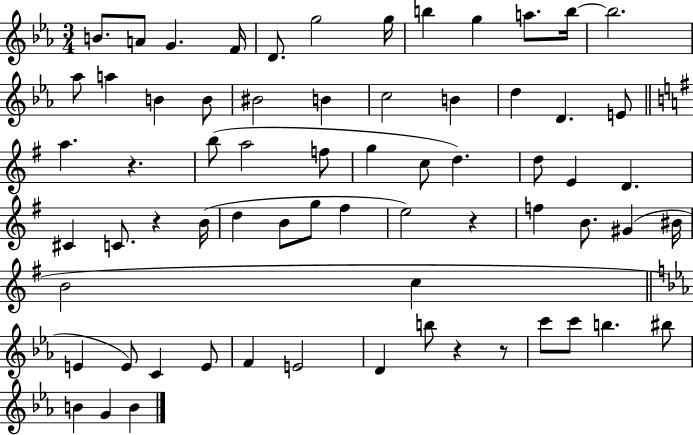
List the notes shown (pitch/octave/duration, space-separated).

B4/e. A4/e G4/q. F4/s D4/e. G5/h G5/s B5/q G5/q A5/e. B5/s B5/h. Ab5/e A5/q B4/q B4/e B#4/h B4/q C5/h B4/q D5/q D4/q. E4/e A5/q. R/q. B5/e A5/h F5/e G5/q C5/e D5/q. D5/e E4/q D4/q. C#4/q C4/e. R/q B4/s D5/q B4/e G5/e F#5/q E5/h R/q F5/q B4/e. G#4/q B#4/s B4/h C5/q E4/q E4/e C4/q E4/e F4/q E4/h D4/q B5/e R/q R/e C6/e C6/e B5/q. B#5/e B4/q G4/q B4/q